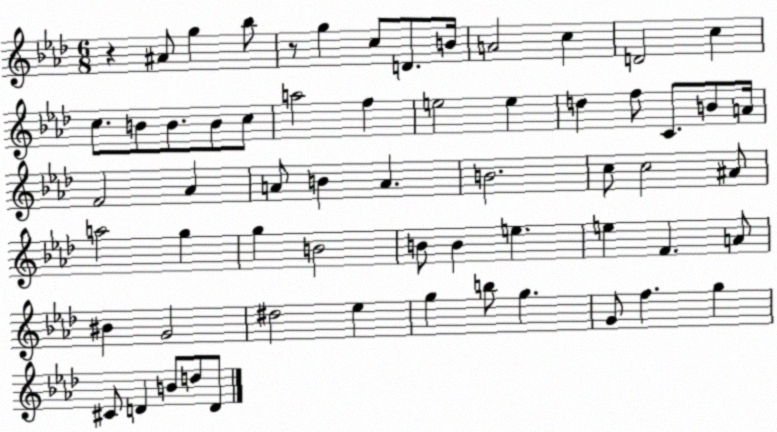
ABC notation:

X:1
T:
M:6/8
L:1/8
K:Ab
z2 ^A g2 b | z g2 c =D3/2 =B/2 | =A4 c2 | =D4 c2 |
c3/2 =B =B3/2 =B c | =a4 f2 | =e4 =e2 | =d2 f C3/2 =B =A/2 |
F4 A2 | =A =B2 =A3 | =B6 | c c4 ^A |
=a4 g2 | g2 =B4 | =B =B2 =e3 | =e2 F3 =A |
^B2 G4 | ^d4 e2 | g2 =b g3 | G f3 g2 |
^C =D2 =B =d =D |]